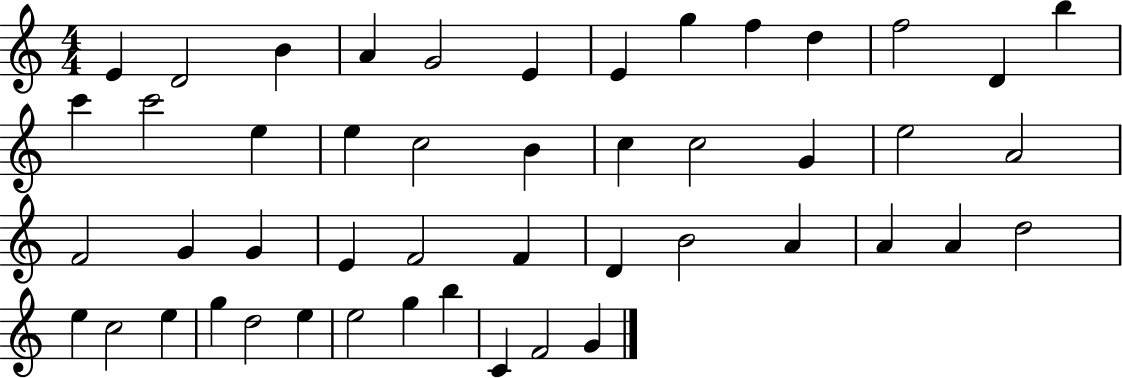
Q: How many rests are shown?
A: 0